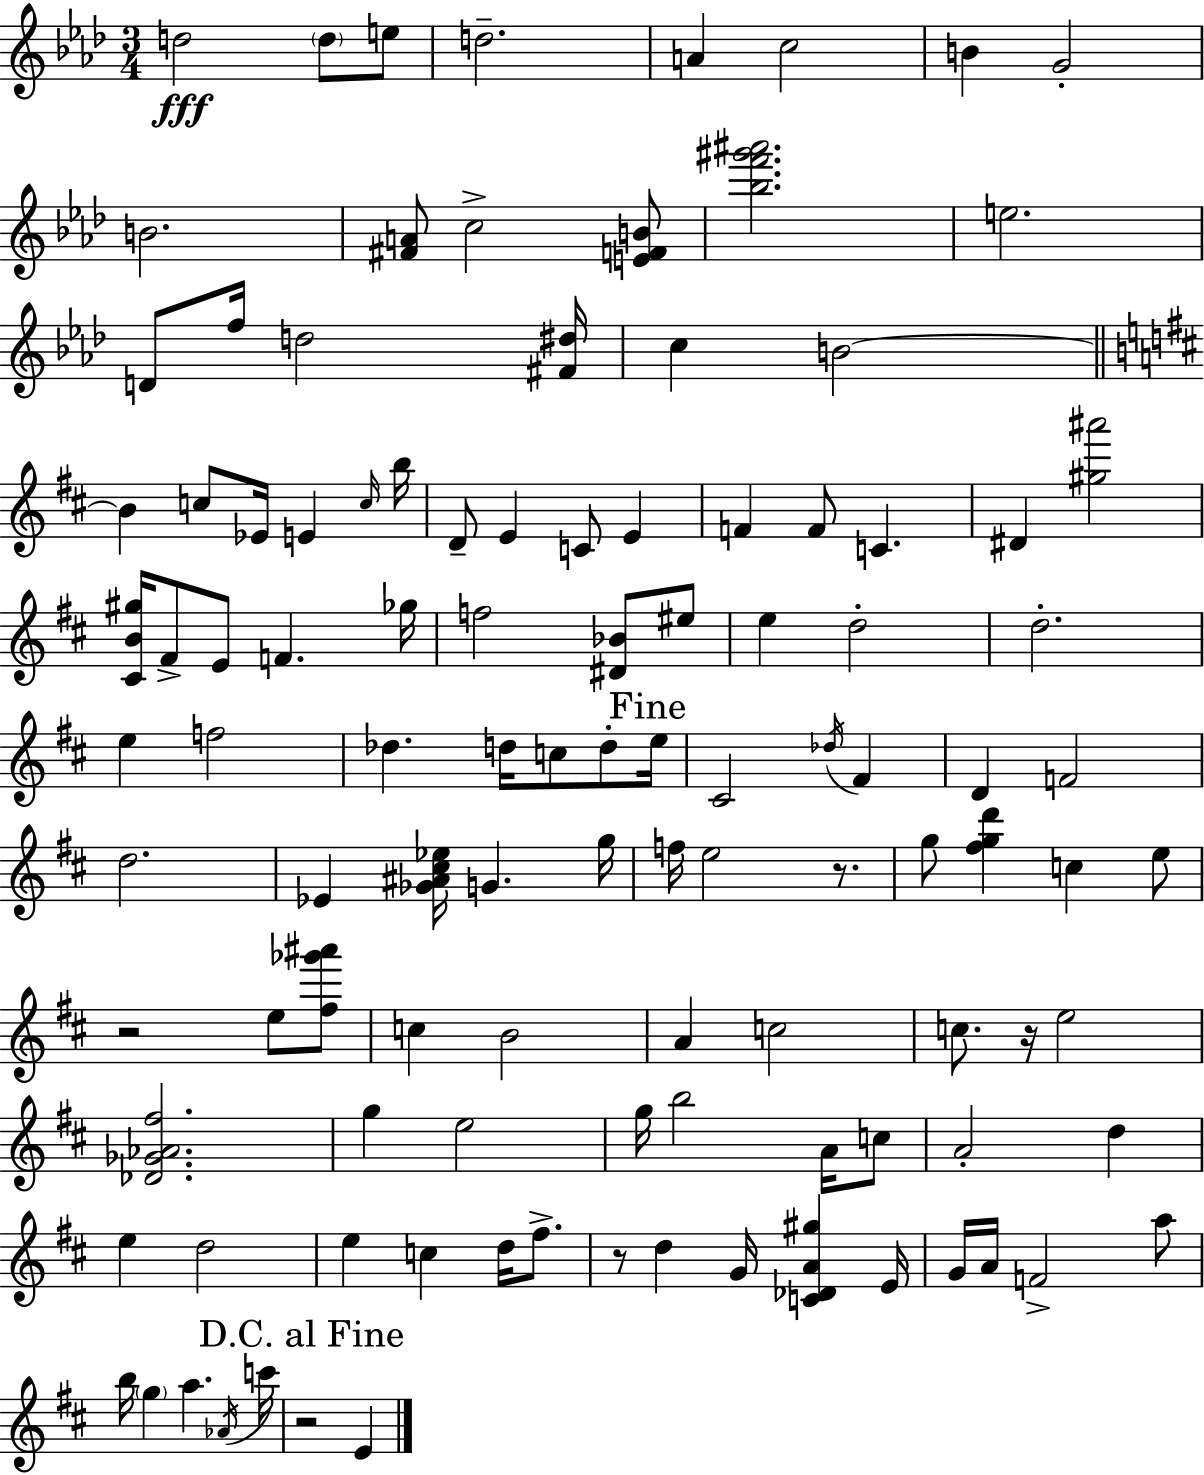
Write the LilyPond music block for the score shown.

{
  \clef treble
  \numericTimeSignature
  \time 3/4
  \key aes \major
  d''2\fff \parenthesize d''8 e''8 | d''2.-- | a'4 c''2 | b'4 g'2-. | \break b'2. | <fis' a'>8 c''2-> <e' f' b'>8 | <bes'' f''' gis''' ais'''>2. | e''2. | \break d'8 f''16 d''2 <fis' dis''>16 | c''4 b'2~ | \bar "||" \break \key d \major b'4 c''8 ees'16 e'4 \grace { c''16 } b''16 | d'8-- e'4 c'8 e'4 | f'4 f'8 c'4. | dis'4 <gis'' ais'''>2 | \break <cis' b' gis''>16 fis'8-> e'8 f'4. ges''16 | f''2 <dis' bes'>8 eis''8 | e''4 d''2-. | d''2.-. | \break e''4 f''2 | des''4. d''16 c''8 d''8-. e''16 | \once \override Score.RehearsalMark.break-visibility = #begin-of-line-invisible \once \override Score.RehearsalMark.self-alignment-X = #RIGHT \mark "Fine" cis'2 \acciaccatura { des''16 } fis'4 | d'4 f'2 | \break d''2. | ees'4 <ges' ais' cis'' ees''>16 g'4. g''16 | f''16 e''2 r8. | g''8 <fis'' g'' d'''>4 c''4 e''8 | \break r2 e''8 <fis'' ges''' ais'''>8 | c''4 b'2 | a'4 c''2 | c''8. r16 e''2 | \break <des' ges' aes' fis''>2. | g''4 e''2 | g''16 b''2 a'16 c''8 | a'2-. d''4 | \break e''4 d''2 | e''4 c''4 d''16 fis''8.-> | r8 d''4 g'16 <c' des' a' gis''>4 e'16 | g'16 a'16 f'2-> a''8 | \break b''16 \parenthesize g''4 a''4. \acciaccatura { aes'16 } c'''16 | r2 e'4 | \once \override Score.RehearsalMark.break-visibility = #begin-of-line-invisible \once \override Score.RehearsalMark.self-alignment-X = #RIGHT \mark "D.C. al Fine" \bar "|."
}